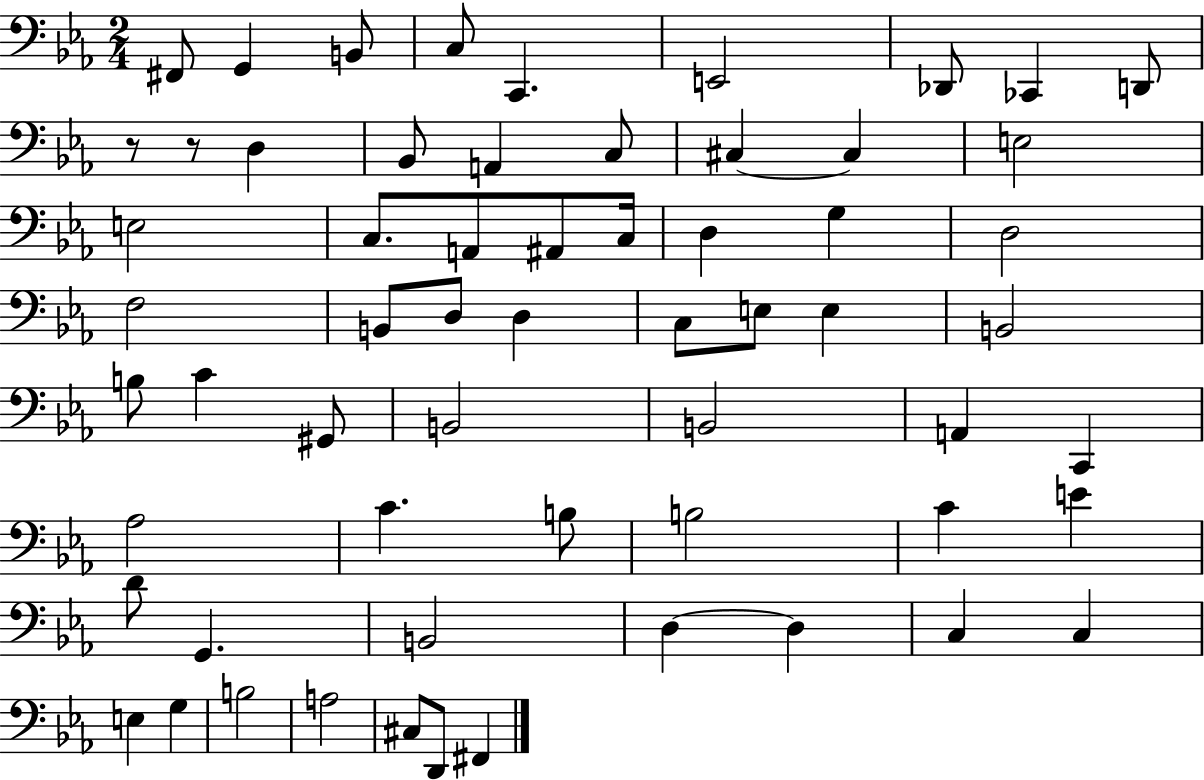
X:1
T:
M:2/4
L:1/8
K:Eb clef=bass
^F,, G,,2 =B,, | C, C,,3 | =E,,4 | _D,, _C,,2 =D,, |
z z D,2 | B,, =A,,2 C, | ^C,2- ^C,2 | =E,4 |
=E,4 | C,3/2 =A,, ^A,, C,/2 | D,2 G,2 | D,4 |
F,4 | =B,, D, D,2 | C, =E, =E,2 | =B,,4 |
=B, C2 ^G,, | =B,,4 | =B,,4 | =A,,2 C,,2 |
A,4 | C3 =B, | =B,4 | C2 =E2 |
D G,,3 | =B,,4 | D,2- D,2 | C,2 C,2 |
=E,2 G,2 | =B,4 | =A,4 | ^C, D,, ^F,,2 |]